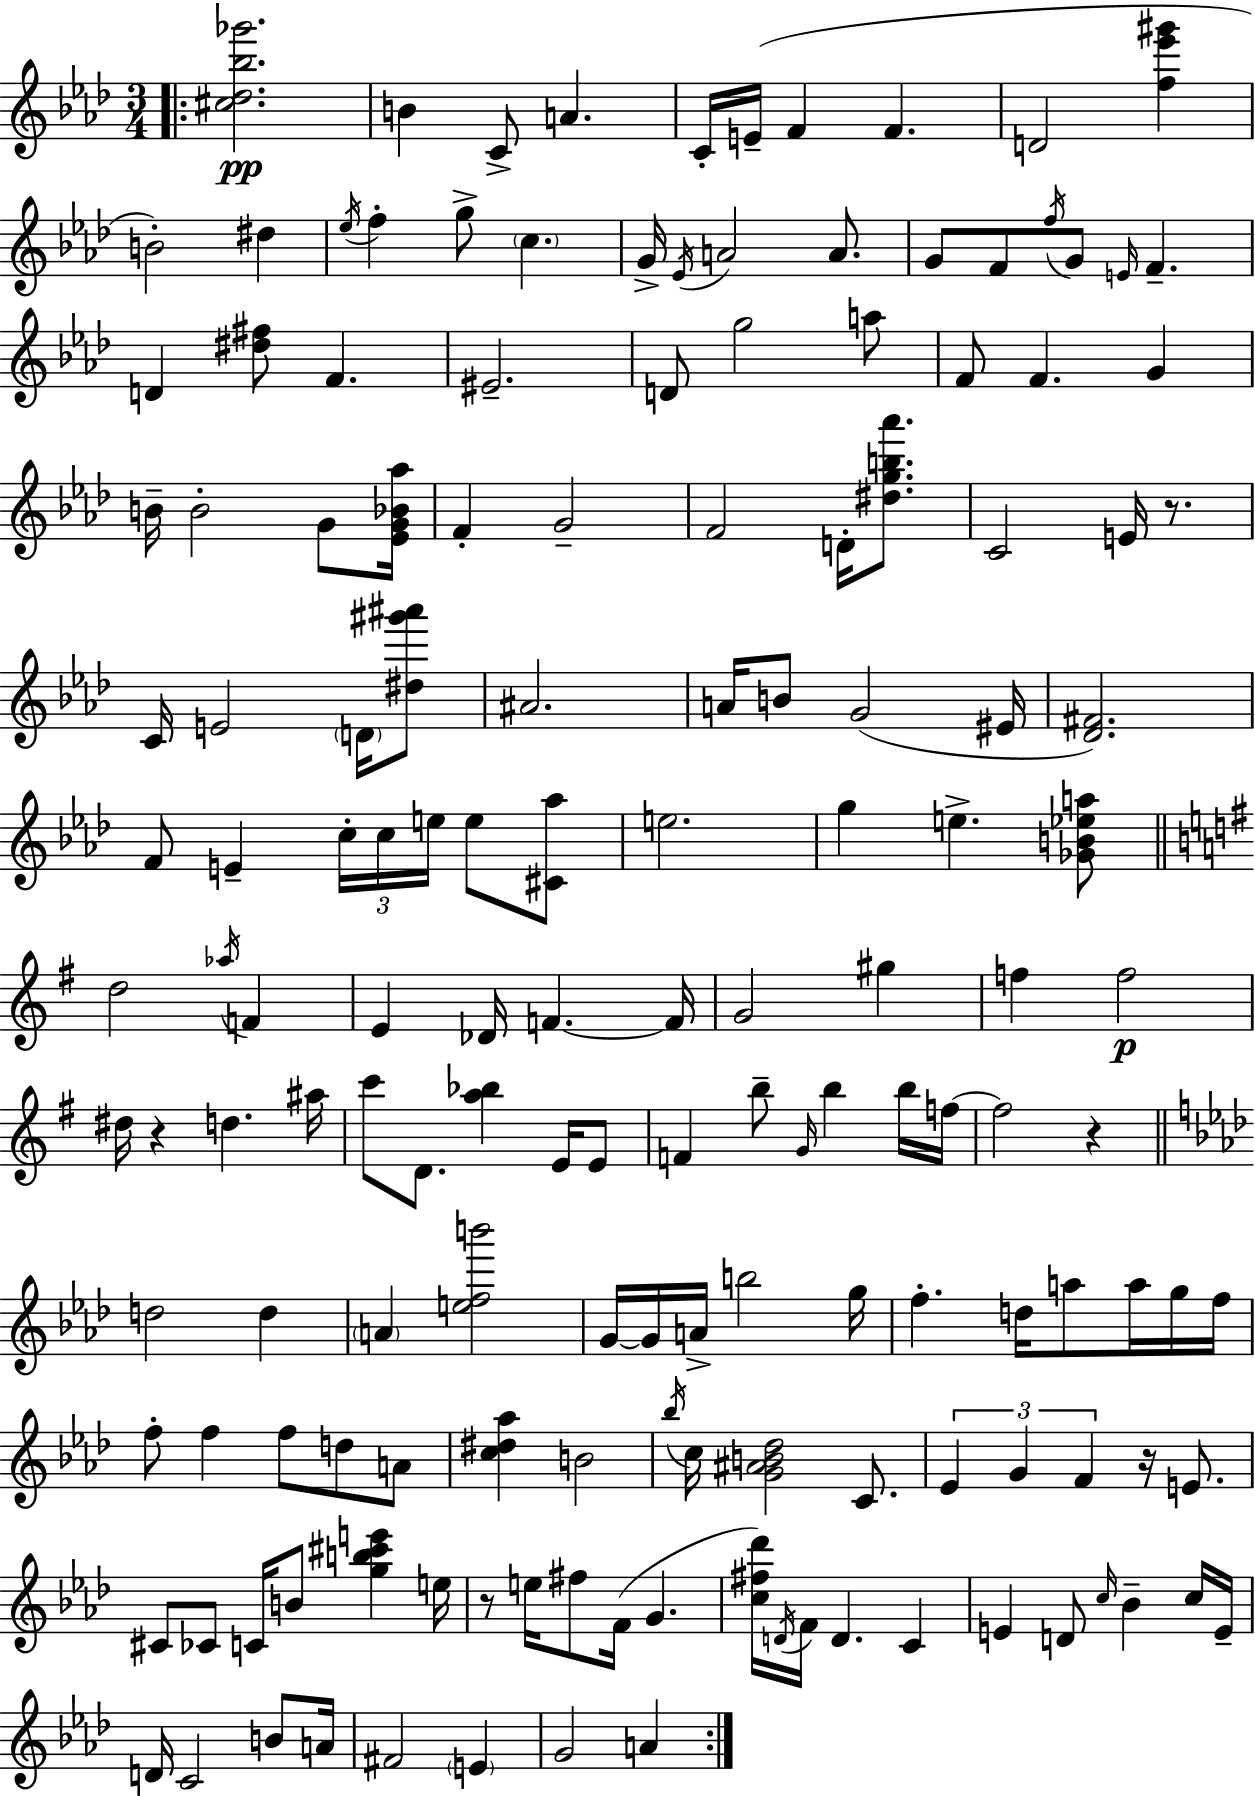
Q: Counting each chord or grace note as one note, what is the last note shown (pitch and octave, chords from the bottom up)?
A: A4